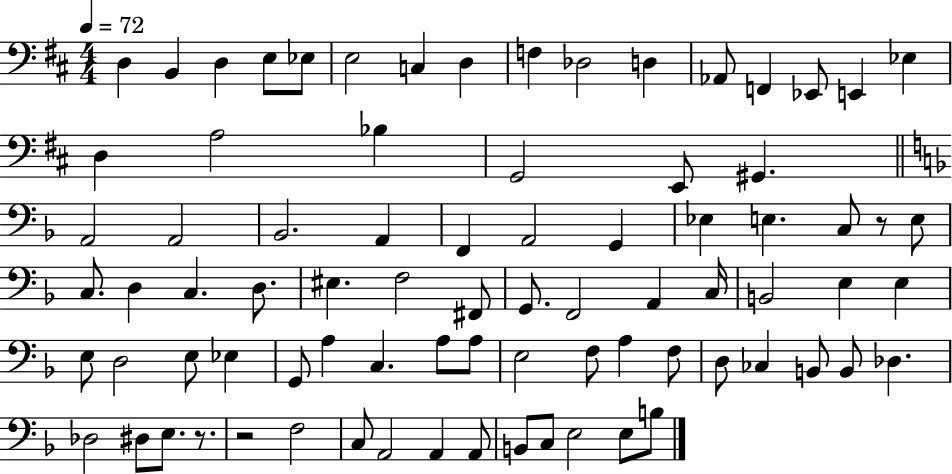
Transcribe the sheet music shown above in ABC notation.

X:1
T:
M:4/4
L:1/8
Q:1/4=72
K:D clef=bass
D,2 B,,2 D,2 E, _E, | E,4 =C,2 D,2 | =F,2 _D,4 =D,2 | _A,, =F,,2 _E,, =E,,2 _E,2 |
D,2 A,4 _B,2 | G,,4 E,, ^G,,3 ||
K:Dm clef=bass
A,,4 A,,4 | B,,6 A,,2 | F,,2 A,,4 G,,2 | _E,2 =E,3 C, z =E, |
C,3/2 D,2 C,3 D,3/2 | ^E,3 F,4 ^F,, | G,,3/2 F,,4 A,,2 C,/2 | =B,,4 E,2 E,2 |
E, D,4 E, _E,2 | G,, A,2 C,3 A, A, | E,4 F, A,2 F, | D, _C,2 =B,, =B,, _D,3 |
_D,4 ^D, E,3/2 z3/2 | z4 F,4 | C, A,,4 A,,2 A,, | =B,, C, E,4 E, =B, |]